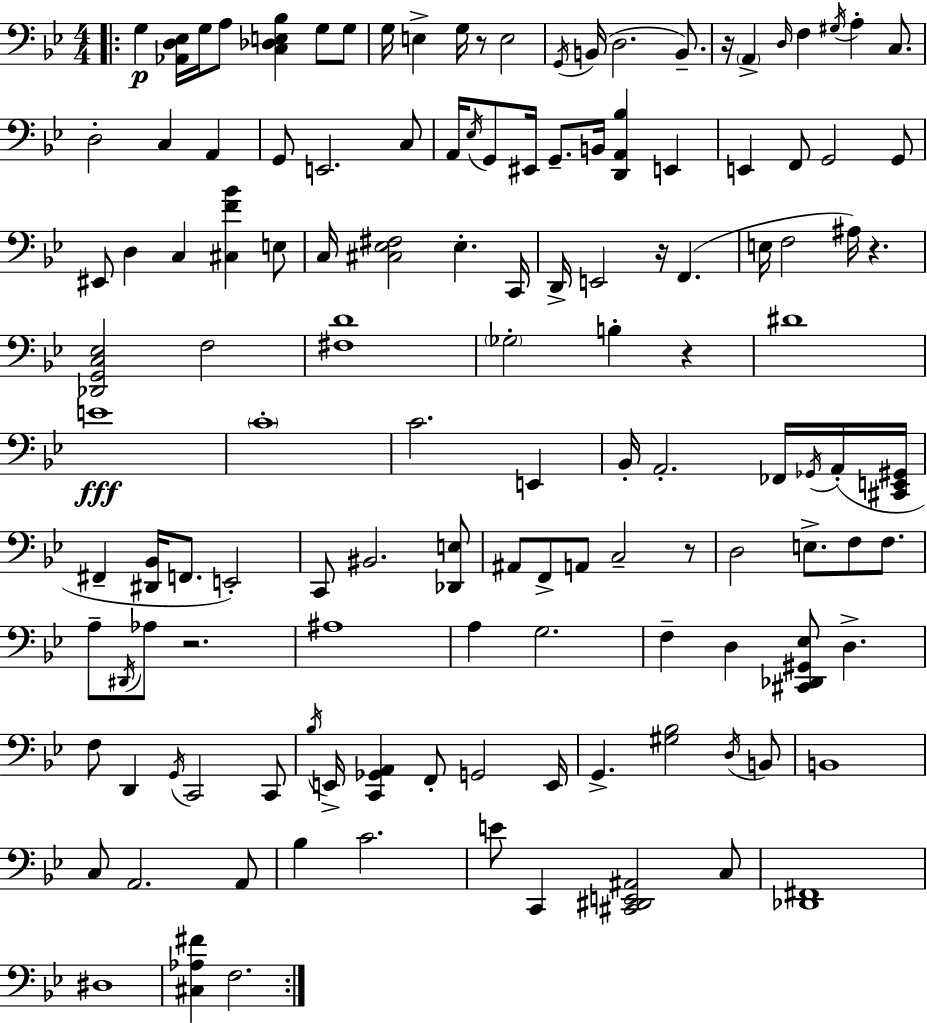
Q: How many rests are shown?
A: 7